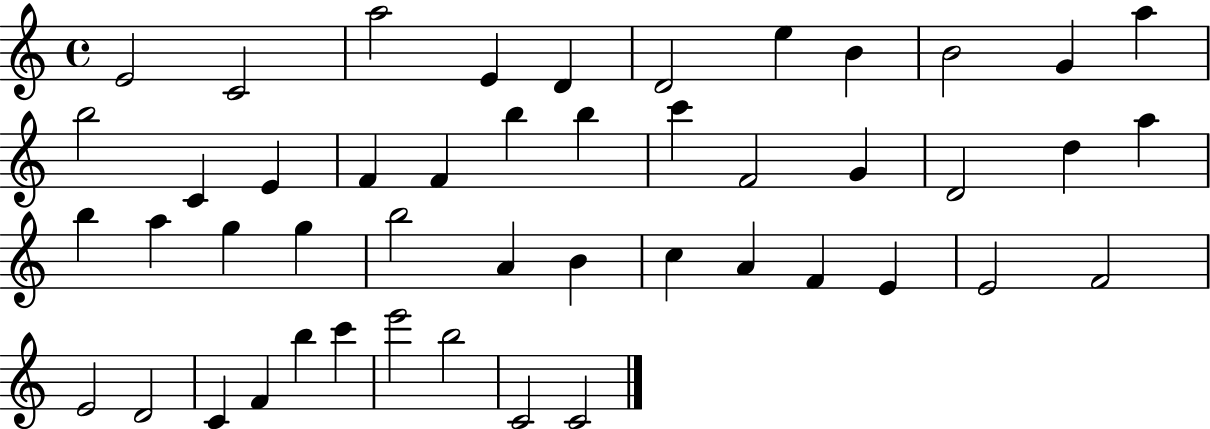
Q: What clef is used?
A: treble